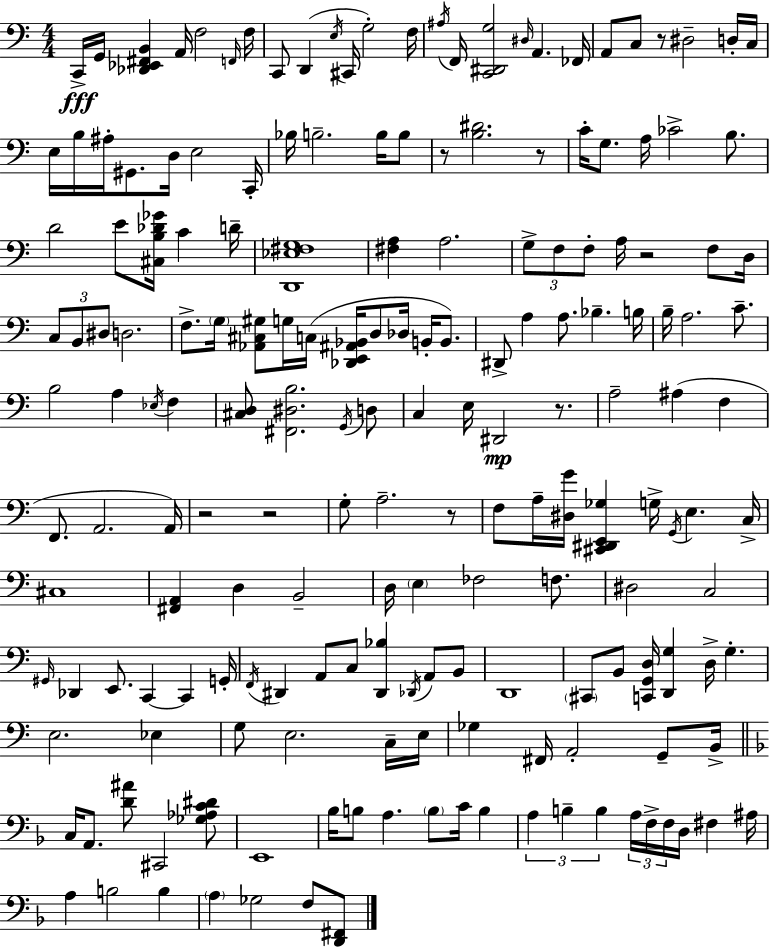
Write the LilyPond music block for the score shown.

{
  \clef bass
  \numericTimeSignature
  \time 4/4
  \key c \major
  c,16->\fff g,16 <des, ees, fis, b,>4 a,16 f2 \grace { f,16 } f16 | c,8 d,4( \acciaccatura { e16 } cis,16 g2-.) f16 | \acciaccatura { ais16 } f,16 <c, dis, g>2 \grace { dis16 } a,4. fes,16 | a,8 c8 r8 dis2-- d16-. c16 | \break e16 b16 ais16-. gis,8. d16 e2 c,16-. | bes16 b2.-- b16 b8 | r8 <b dis'>2. r8 | c'16-. g8. a16 ces'2-> b8. | \break d'2 e'8 <cis b des' ges'>16 c'4 d'16-- | <d, ees fis g>1 | <fis a>4 a2. | \tuplet 3/2 { g8-> f8 f8-. } a16 r2 f8 d16 | \break \tuplet 3/2 { c8 b,8 dis8 } d2. | f8.-> \parenthesize g16 <aes, cis gis>8 g16 c16( <des, e, ais, bes,>16 d8 des16 b,16-. b,8.) | dis,8-> a4 a8. bes4.-- b16 | b16-- a2. c'8.-- | \break b2 a4 \acciaccatura { ees16 } f4 | <cis d>8 <fis, dis b>2. \acciaccatura { g,16 } d8 | c4 e16 dis,2\mp r8. | a2-- ais4( f4 | \break f,8. a,2. a,16) | r2 r2 | g8-. a2.-- r8 | f8 a16-- <dis g'>16 <cis, dis, e, ges>4 g16-> \acciaccatura { g,16 } e4. c16-> | \break cis1 | <fis, a,>4 d4 b,2-- | d16 \parenthesize e4 fes2 f8. | dis2 c2 | \break \grace { gis,16 } des,4 e,8. c,4~ c,4 g,16-. | \acciaccatura { f,16 } dis,4 a,8 c8 <dis, bes>4 \acciaccatura { des,16 } a,8 b,8 | d,1 | \parenthesize cis,8 b,8 <c, g, d>16 <d, g>4 d16-> g4.-. | \break e2. ees4 | g8 e2. c16-- e16 | ges4 fis,16 a,2-. g,8-- b,16-> | \bar "||" \break \key f \major c16 a,8. <d' ais'>8 cis,2 <ges aes c' dis'>8 | e,1 | bes16 b8 a4. \parenthesize b8 c'16 b4 | \tuplet 3/2 { a4 b4-- b4 } \tuplet 3/2 { a16 f16-> f16 } d16 fis4 ais16 | \break a4 b2 b4 | \parenthesize a4 ges2 f8 <d, fis,>8 | \bar "|."
}